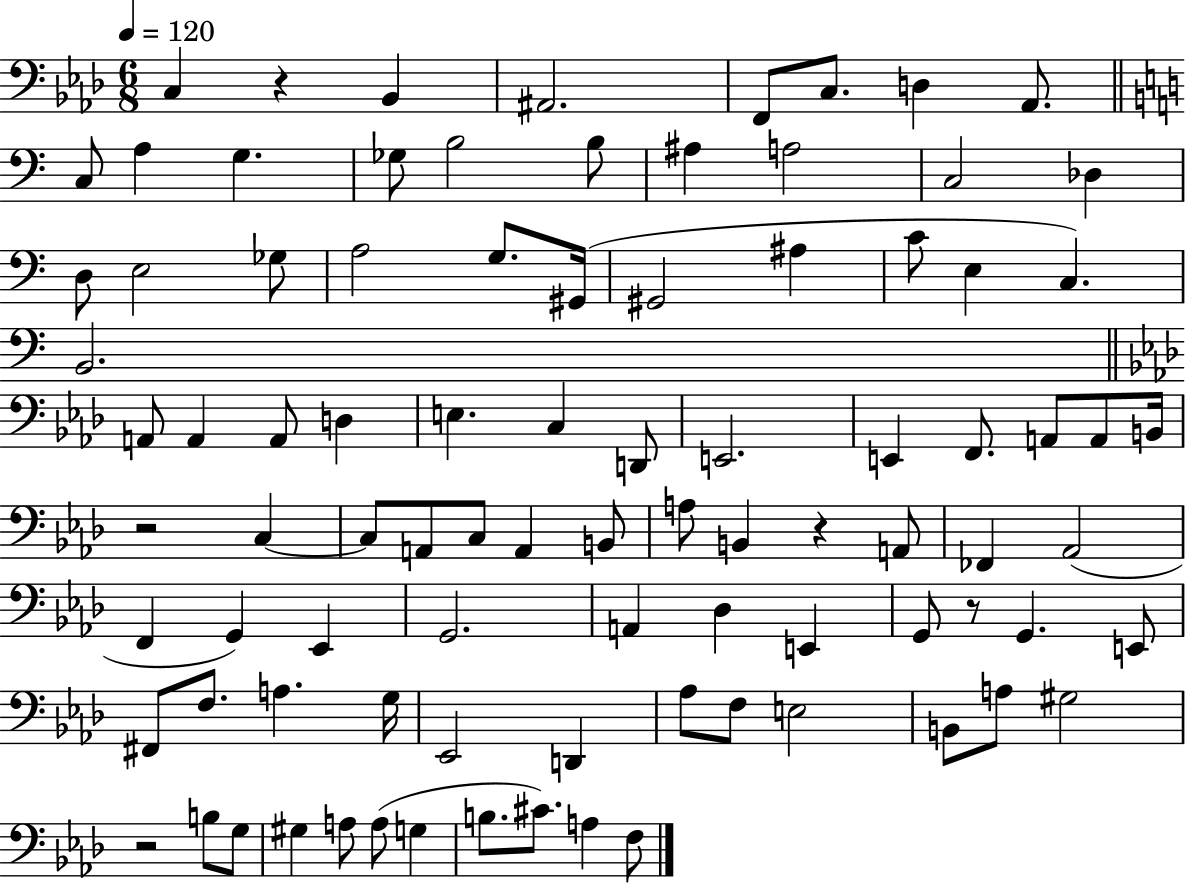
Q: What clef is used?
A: bass